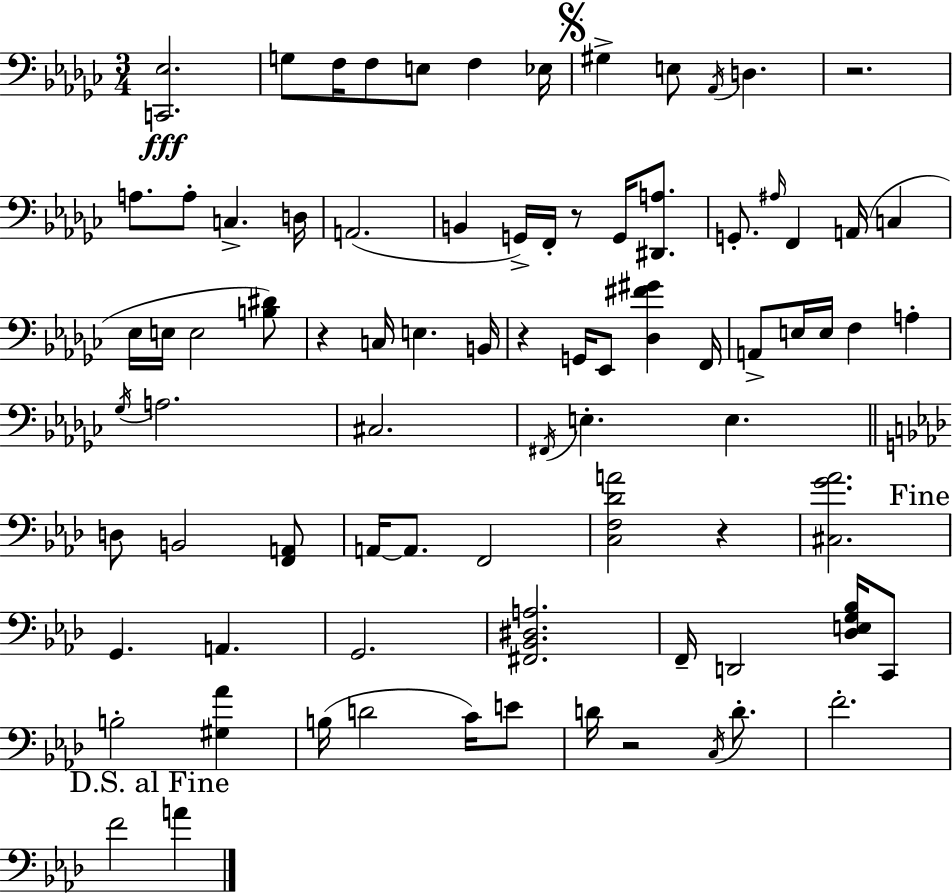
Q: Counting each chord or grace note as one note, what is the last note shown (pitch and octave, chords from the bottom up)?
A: A4